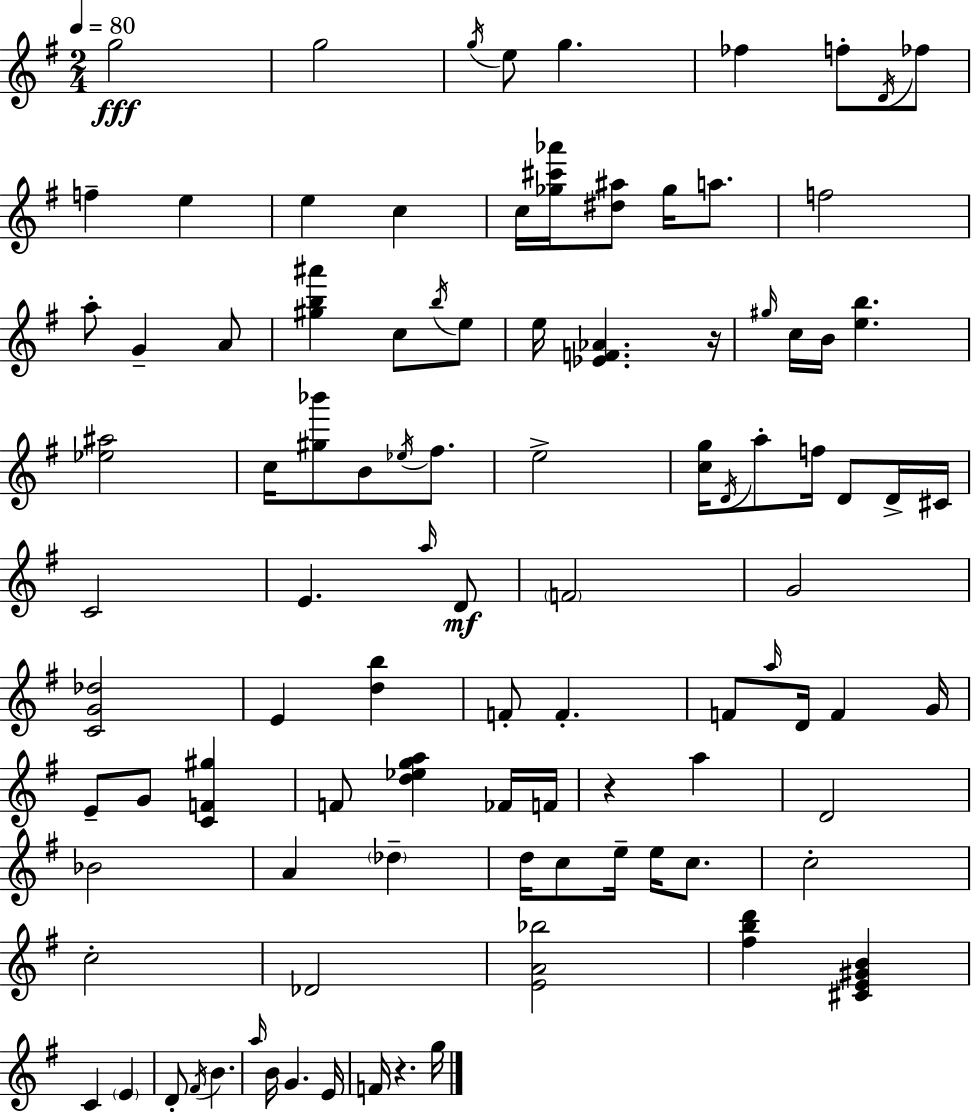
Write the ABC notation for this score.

X:1
T:
M:2/4
L:1/8
Q:1/4=80
K:G
!fff!g4 | g4 | {/g/2} e g3 | _f2 .=f {/D/2} _f |
!tenuto!=f2 e2 | e2 c2 | c/2 [_g^c'_a']/2 [^d^a] _g/2 =a3/2 | =f4 |
.a !tenuto!G2 A | [^gb^a']2 c {/b/2} e | e/2 [_E=F_A]3 z/2 | {^g/2} c/2 B/2 [eb]3 |
[_e^a]4 | c/2 [^g_b'] =B {/_e/2} f3/2 | !accent!e4 | [cg]/2 {/D/2} .a =f/2 D !accent!D/2 ^C/2 |
C4 | E3 {a/2} !mf!D | =F4 | G4 |
[CG_d]4 | E2 [db]2 | .=F .=F3 | =F {a/2} D/2 =F2 G/2 |
!tenuto!E G [C=F^g]2 | =F [d_ega]2 _F/2 =F/2 | z2 a2 | D4 |
_B4 | A2 !tenuto!_d2 | d/2 c !tenuto!e/2 e/2 c3/2 | .c4 |
.c4 | _D4 | [EA_b]4 | [fbd']2 [^CE^GB]2 |
C2 E2 | .D {/F/2} B3 | {a/2} B/2 G3 E/2 | =F/2 z3 g/2 |]